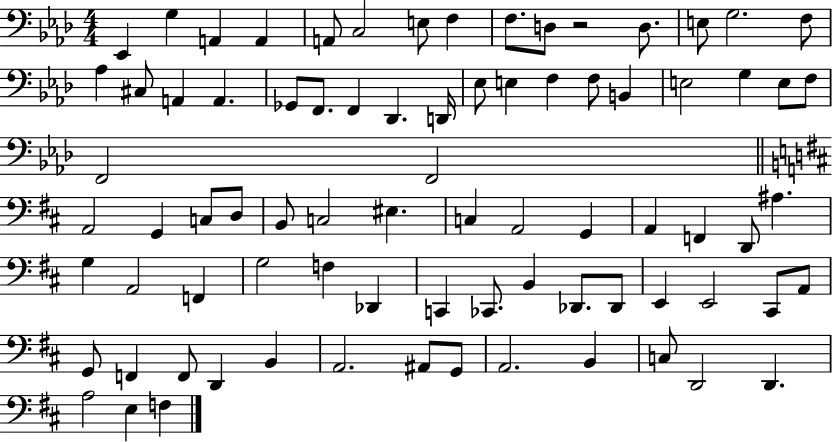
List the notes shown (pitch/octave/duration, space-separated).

Eb2/q G3/q A2/q A2/q A2/e C3/h E3/e F3/q F3/e. D3/e R/h D3/e. E3/e G3/h. F3/e Ab3/q C#3/e A2/q A2/q. Gb2/e F2/e. F2/q Db2/q. D2/s Eb3/e E3/q F3/q F3/e B2/q E3/h G3/q E3/e F3/e F2/h F2/h A2/h G2/q C3/e D3/e B2/e C3/h E#3/q. C3/q A2/h G2/q A2/q F2/q D2/e A#3/q. G3/q A2/h F2/q G3/h F3/q Db2/q C2/q Cb2/e. B2/q Db2/e. Db2/e E2/q E2/h C#2/e A2/e G2/e F2/q F2/e D2/q B2/q A2/h. A#2/e G2/e A2/h. B2/q C3/e D2/h D2/q. A3/h E3/q F3/q